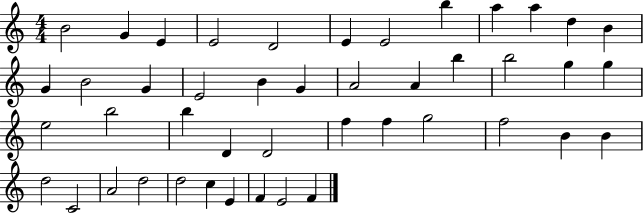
B4/h G4/q E4/q E4/h D4/h E4/q E4/h B5/q A5/q A5/q D5/q B4/q G4/q B4/h G4/q E4/h B4/q G4/q A4/h A4/q B5/q B5/h G5/q G5/q E5/h B5/h B5/q D4/q D4/h F5/q F5/q G5/h F5/h B4/q B4/q D5/h C4/h A4/h D5/h D5/h C5/q E4/q F4/q E4/h F4/q